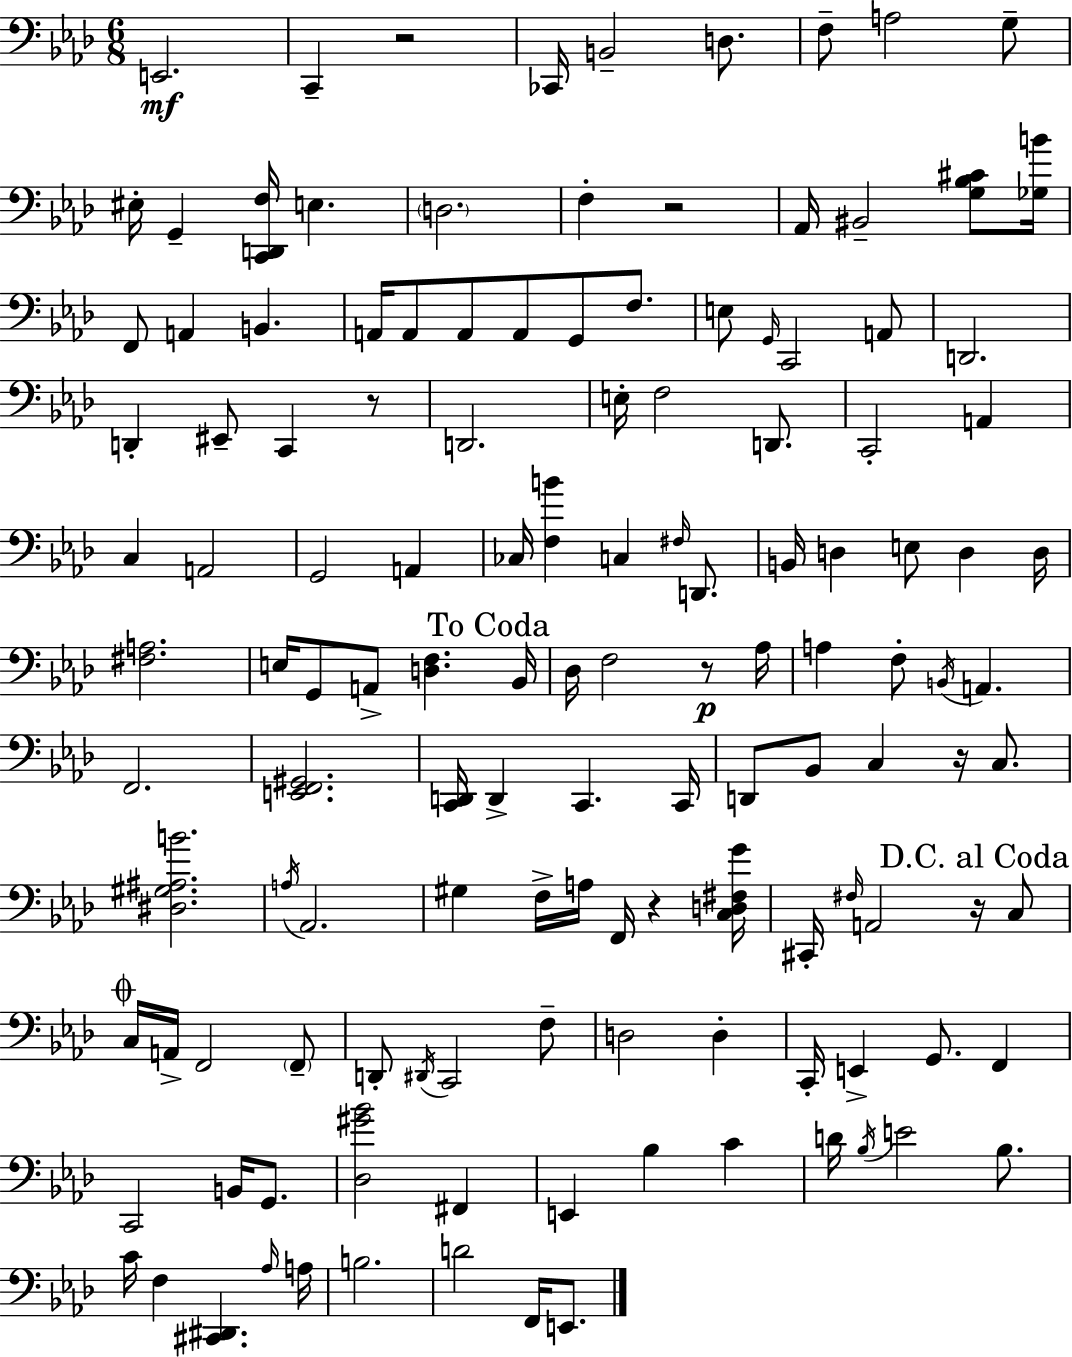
E2/h. C2/q R/h Cb2/s B2/h D3/e. F3/e A3/h G3/e E#3/s G2/q [C2,D2,F3]/s E3/q. D3/h. F3/q R/h Ab2/s B#2/h [G3,Bb3,C#4]/e [Gb3,B4]/s F2/e A2/q B2/q. A2/s A2/e A2/e A2/e G2/e F3/e. E3/e {G2/s} C2/h A2/e D2/h. D2/q E#2/e C2/q R/e D2/h. E3/s F3/h D2/e. C2/h A2/q C3/q A2/h G2/h A2/q Cb3/s [F3,B4]/q C3/q {F#3/s} D2/e. B2/s D3/q E3/e D3/q D3/s [F#3,A3]/h. E3/s G2/e A2/e [D3,F3]/q. Bb2/s Db3/s F3/h R/e Ab3/s A3/q F3/e {B2/s} A2/q. F2/h. [E2,F2,G#2]/h. [C2,D2]/s D2/q C2/q. C2/s D2/e Bb2/e C3/q R/s C3/e. [D#3,G#3,A#3,B4]/h. {A3/s} Ab2/h. G#3/q F3/s A3/s F2/s R/q [C3,D3,F#3,G4]/s C#2/s {F#3/s} A2/h R/s C3/e C3/s A2/s F2/h F2/e D2/e {D#2/s} C2/h F3/e D3/h D3/q C2/s E2/q G2/e. F2/q C2/h B2/s G2/e. [Db3,G#4,Bb4]/h F#2/q E2/q Bb3/q C4/q D4/s {Bb3/s} E4/h Bb3/e. C4/s F3/q [C#2,D#2]/q. {Ab3/s} A3/s B3/h. D4/h F2/s E2/e.